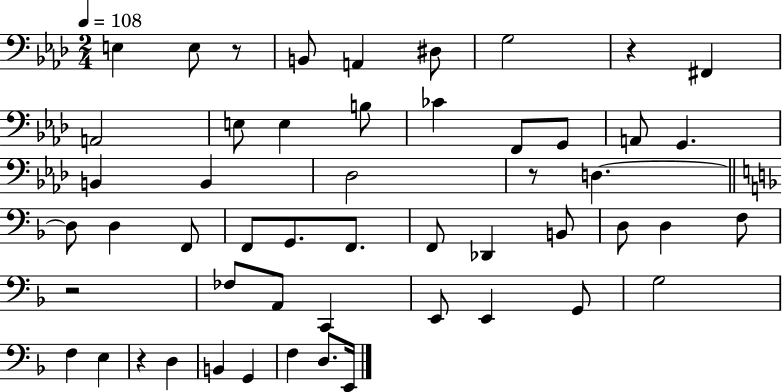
{
  \clef bass
  \numericTimeSignature
  \time 2/4
  \key aes \major
  \tempo 4 = 108
  e4 e8 r8 | b,8 a,4 dis8 | g2 | r4 fis,4 | \break a,2 | e8 e4 b8 | ces'4 f,8 g,8 | a,8 g,4. | \break b,4 b,4 | des2 | r8 d4.~ | \bar "||" \break \key d \minor d8 d4 f,8 | f,8 g,8. f,8. | f,8 des,4 b,8 | d8 d4 f8 | \break r2 | fes8 a,8 c,4 | e,8 e,4 g,8 | g2 | \break f4 e4 | r4 d4 | b,4 g,4 | f4 d8. e,16 | \break \bar "|."
}